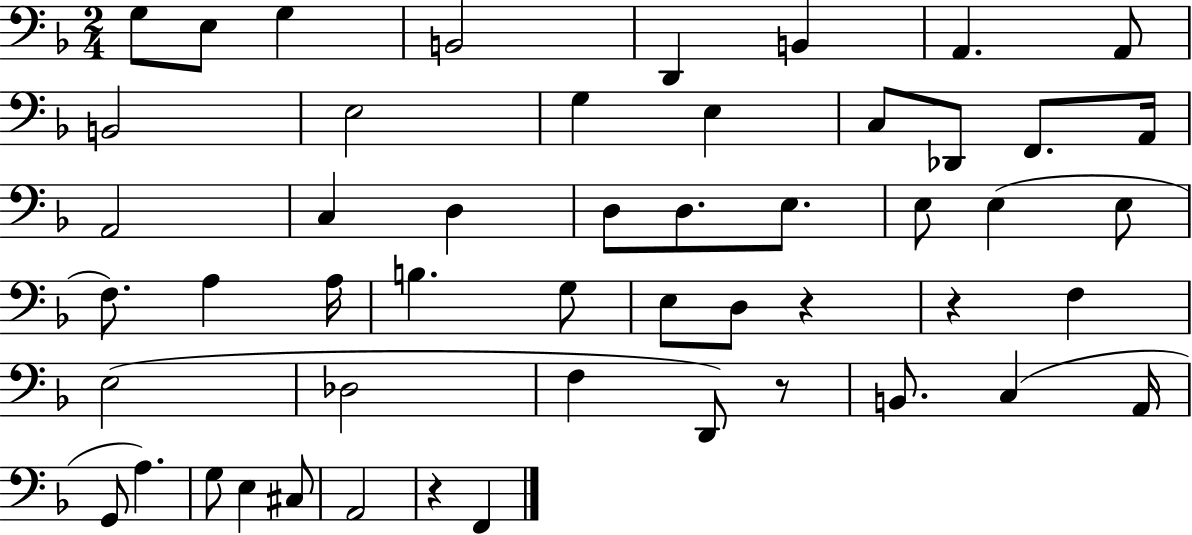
X:1
T:
M:2/4
L:1/8
K:F clef=bass
G, E, G,2 | =B,,4 | D,,2 =B,,2 | A,,3 A,, |
=B,,4 | E,4 | G,2 E,2 | C, _D,, F,,3/2 A,,/2 |
A,,4 | C,2 D,2 | D, D,3/2 E,3/2 | E, (E,2 E, |
F,3/2) A,2 A,/2 | =B,3 G, | E, D, z2 | z2 F,2 |
(E,4 | _D,4 | F,2 D,,) z | =B,,3/2 (C,2 A,,/2 |
G,, A,3) | G, E,2 ^C, | A,,4 | z2 F,,2 |]